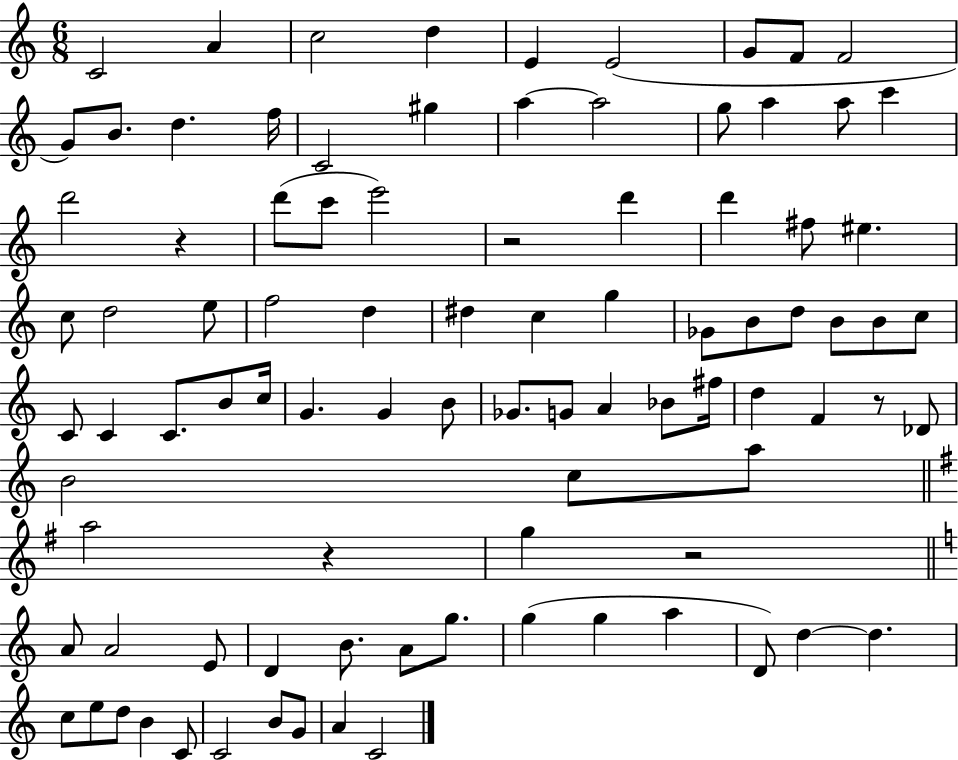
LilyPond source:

{
  \clef treble
  \numericTimeSignature
  \time 6/8
  \key c \major
  c'2 a'4 | c''2 d''4 | e'4 e'2( | g'8 f'8 f'2 | \break g'8) b'8. d''4. f''16 | c'2 gis''4 | a''4~ a''2 | g''8 a''4 a''8 c'''4 | \break d'''2 r4 | d'''8( c'''8 e'''2) | r2 d'''4 | d'''4 fis''8 eis''4. | \break c''8 d''2 e''8 | f''2 d''4 | dis''4 c''4 g''4 | ges'8 b'8 d''8 b'8 b'8 c''8 | \break c'8 c'4 c'8. b'8 c''16 | g'4. g'4 b'8 | ges'8. g'8 a'4 bes'8 fis''16 | d''4 f'4 r8 des'8 | \break b'2 c''8 a''8 | \bar "||" \break \key e \minor a''2 r4 | g''4 r2 | \bar "||" \break \key c \major a'8 a'2 e'8 | d'4 b'8. a'8 g''8. | g''4( g''4 a''4 | d'8) d''4~ d''4. | \break c''8 e''8 d''8 b'4 c'8 | c'2 b'8 g'8 | a'4 c'2 | \bar "|."
}